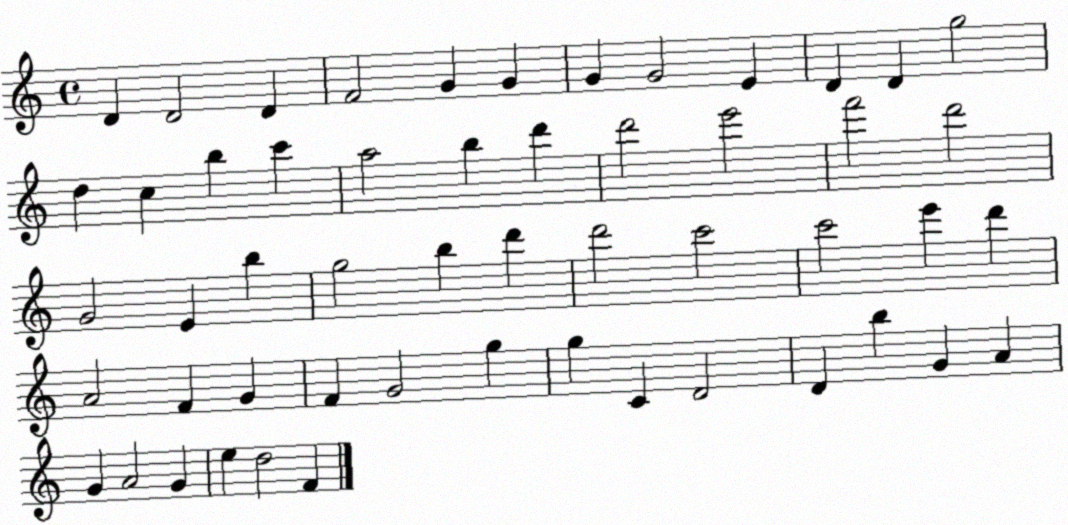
X:1
T:
M:C
L:1/8
K:C
D2 D4 D2 | F4 G2 G2 | G2 G4 E2 | D2 D2 g4 |
d2 c2 b2 c'2 | a4 b2 d'2 | d'4 e'4 | f'4 d'4 |
G4 E2 b2 | g4 b2 d'2 | d'4 c'4 | c'4 e'2 d'2 |
A4 F2 G2 | F2 G4 g2 | g2 C2 D4 | D2 b2 G2 A2 |
G2 A4 G2 | e2 d4 F2 |]